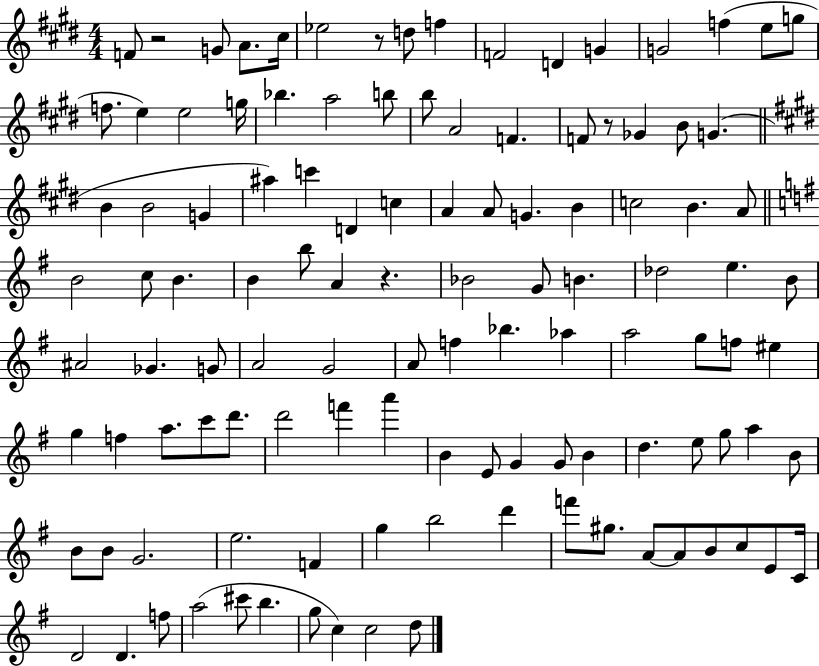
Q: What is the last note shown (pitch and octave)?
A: D5